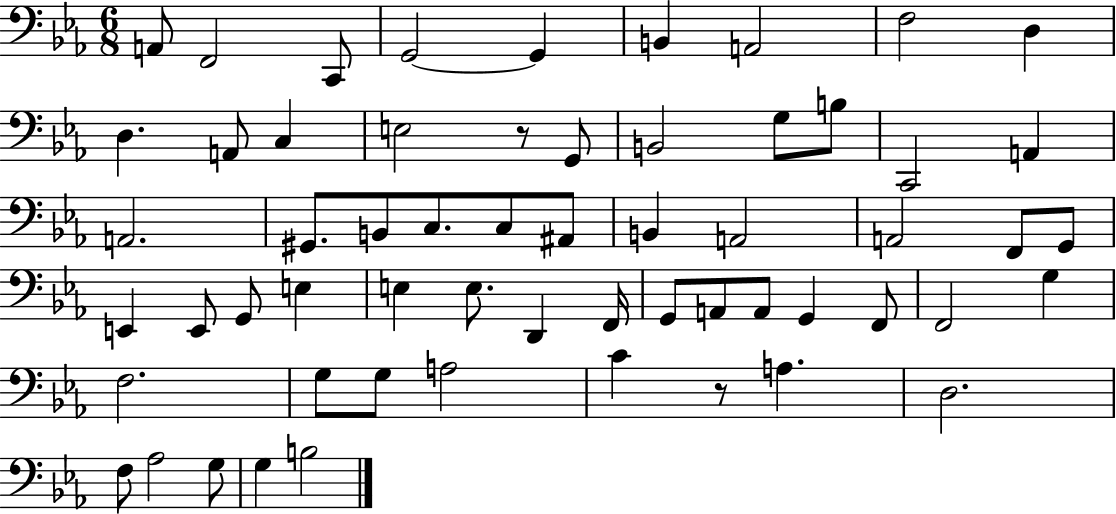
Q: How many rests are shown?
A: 2